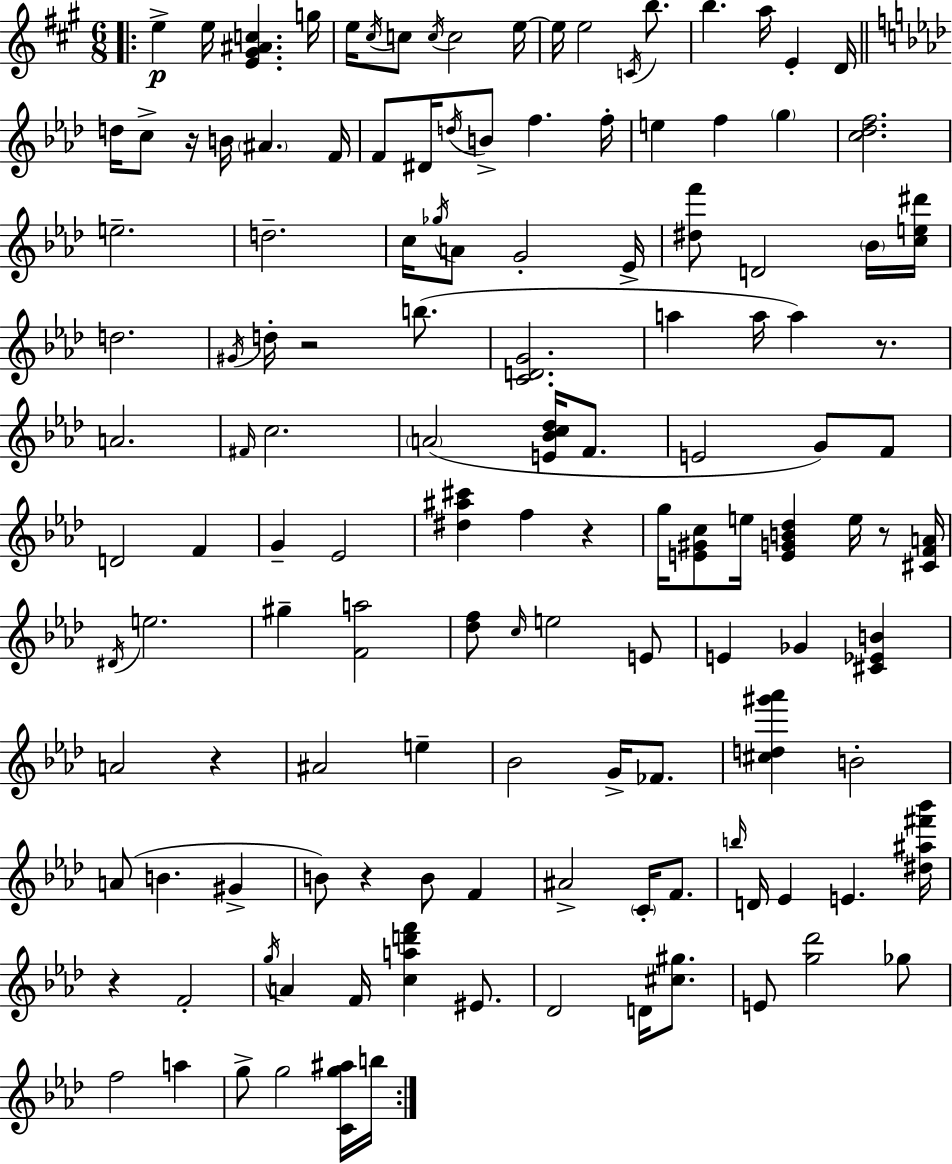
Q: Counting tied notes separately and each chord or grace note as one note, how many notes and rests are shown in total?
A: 132